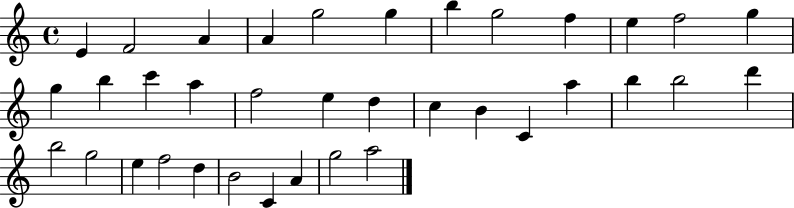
{
  \clef treble
  \time 4/4
  \defaultTimeSignature
  \key c \major
  e'4 f'2 a'4 | a'4 g''2 g''4 | b''4 g''2 f''4 | e''4 f''2 g''4 | \break g''4 b''4 c'''4 a''4 | f''2 e''4 d''4 | c''4 b'4 c'4 a''4 | b''4 b''2 d'''4 | \break b''2 g''2 | e''4 f''2 d''4 | b'2 c'4 a'4 | g''2 a''2 | \break \bar "|."
}